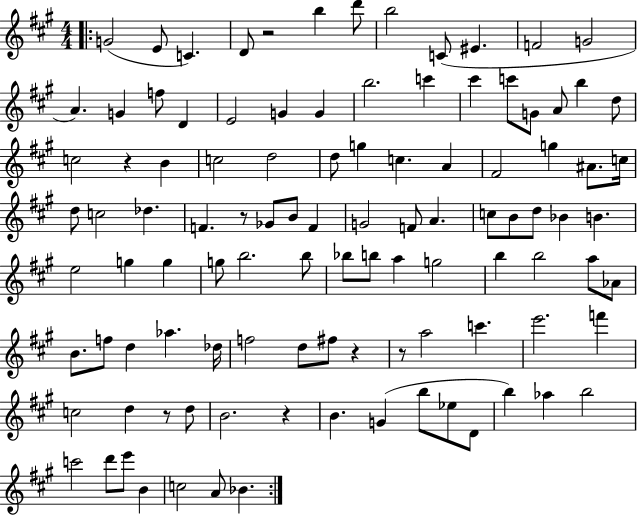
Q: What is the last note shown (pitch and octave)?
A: Bb4